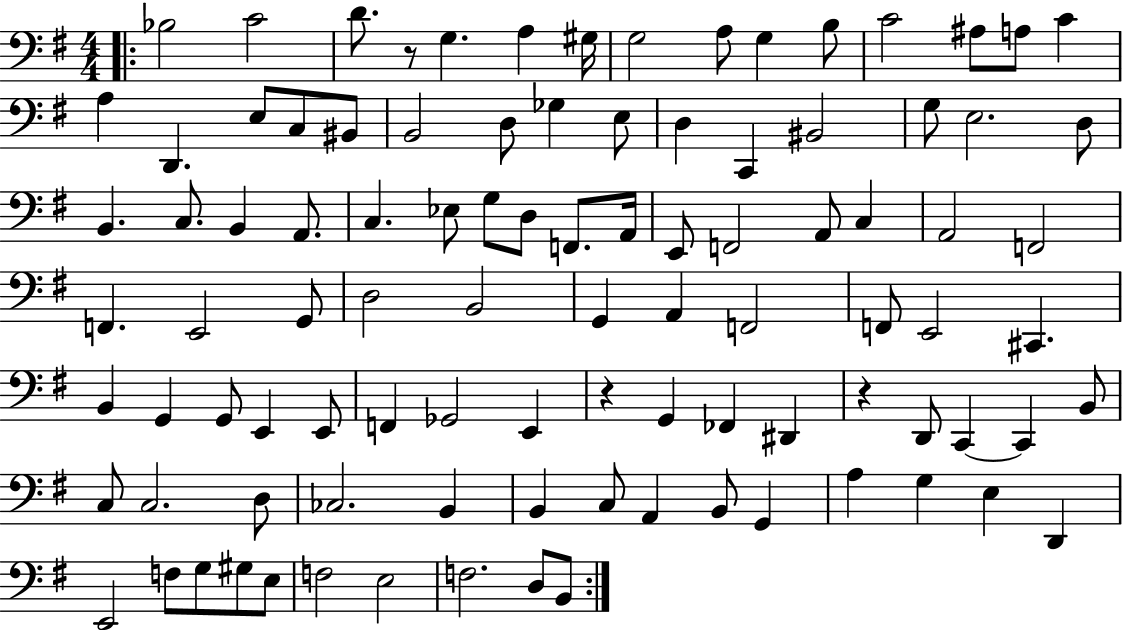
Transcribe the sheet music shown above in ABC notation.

X:1
T:
M:4/4
L:1/8
K:G clef=bass
|: _B,4 C4 | D3/2 z G,3 A,2 ^G,/2 | G,4 A, G,2 B, | C4 ^A, =A, C2 |
A,2 D,,3 E, C, ^B,, | B,,4 D, _G,2 E, | D,2 C,,2 ^B,,4 | G, E,6 D, |
B,,3 C,3/2 B,,2 A,,3/2 | C,3 _E, G, D, =F,,3/2 A,,/2 | E,, =F,,4 A,, C,2 | A,,4 =F,,4 |
=F,,3 E,,4 G,, | D,4 B,,4 | G,,2 A,,2 =F,,4 | =F,, E,,4 ^C,,3 |
B,,2 G,,2 G,, E,,2 E,, | =F,,2 _G,,4 E,,2 | z2 G,,2 _F,,2 ^D,,2 | z2 D,, C,,2- C,,2 B,, |
C, C,6 D, | _C,6 B,,2 | B,,2 C, A,,2 B,, G,,2 | A,2 G,2 E,2 D,,2 |
E,,4 =F, G, ^G, E, | =F,4 E,4 | =F,6 D, B,, :|